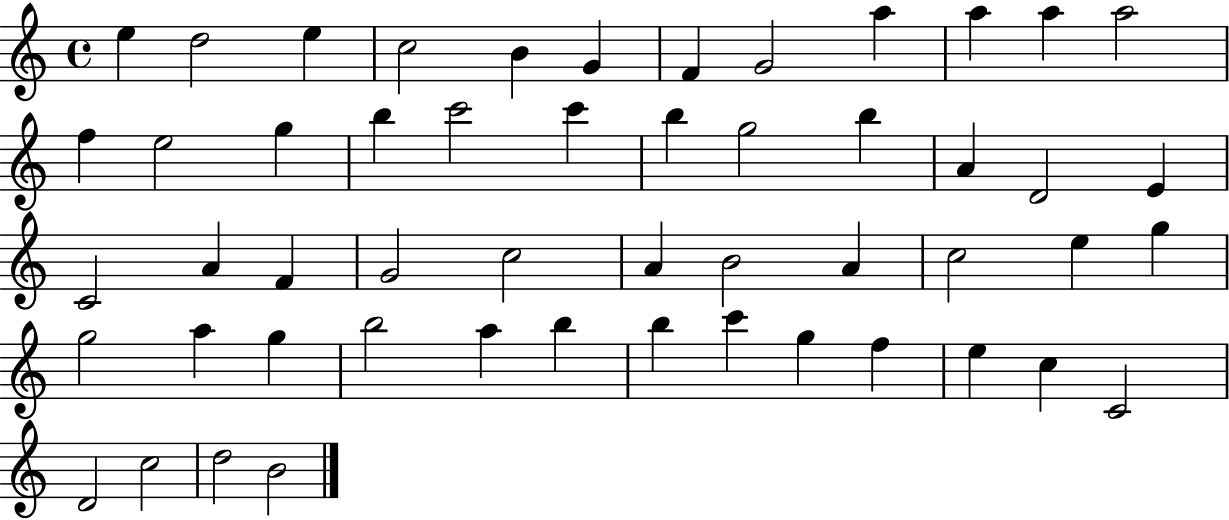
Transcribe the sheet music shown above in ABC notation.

X:1
T:
M:C
L:1/8
K:C
e2 d4 e2 | c4 B2 G2 | F2 G4 a2 | a2 a2 a4 |
f2 e4 g2 | b2 c'4 c'2 | b2 g4 b2 | A2 D4 E2 |
C4 A2 F2 | G4 c4 | A2 B4 A2 | c4 e2 g2 |
g4 a2 g2 | b4 a2 b2 | b2 c'2 g2 f2 | e2 c2 C4 |
D4 c4 | d4 B4 |]